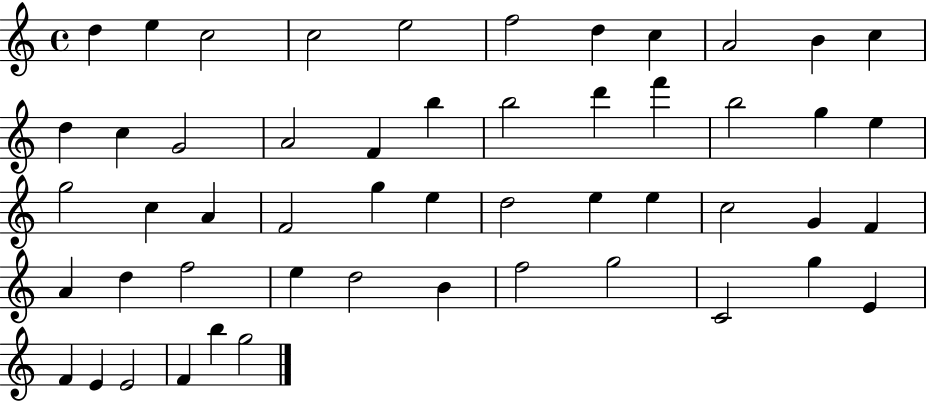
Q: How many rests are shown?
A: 0